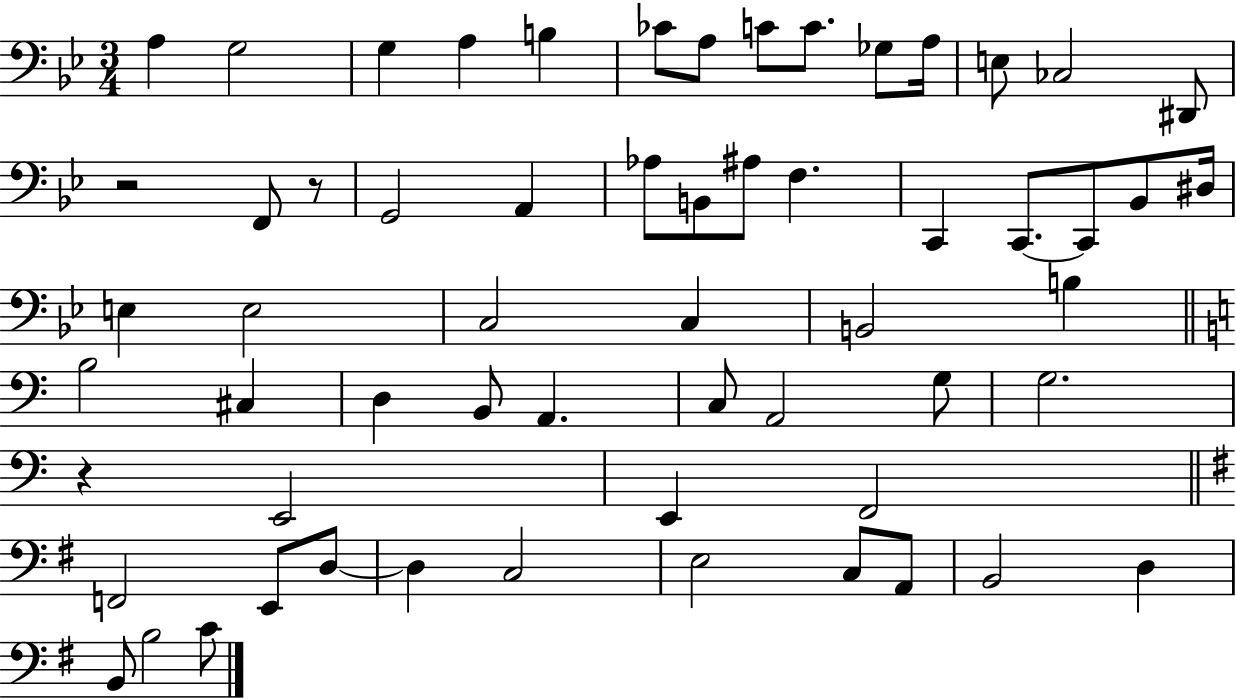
A3/q G3/h G3/q A3/q B3/q Cb4/e A3/e C4/e C4/e. Gb3/e A3/s E3/e Cb3/h D#2/e R/h F2/e R/e G2/h A2/q Ab3/e B2/e A#3/e F3/q. C2/q C2/e. C2/e Bb2/e D#3/s E3/q E3/h C3/h C3/q B2/h B3/q B3/h C#3/q D3/q B2/e A2/q. C3/e A2/h G3/e G3/h. R/q E2/h E2/q F2/h F2/h E2/e D3/e D3/q C3/h E3/h C3/e A2/e B2/h D3/q B2/e B3/h C4/e